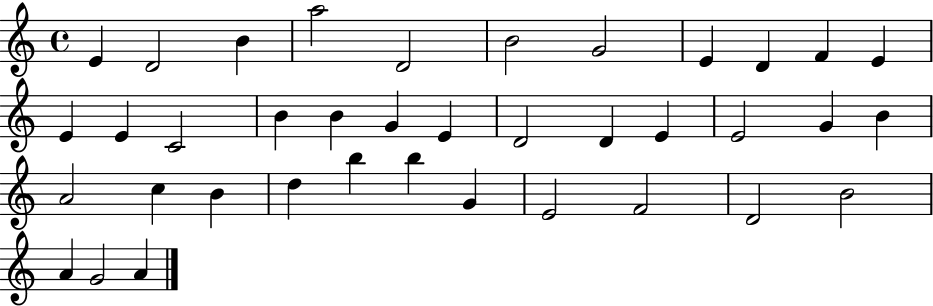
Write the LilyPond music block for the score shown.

{
  \clef treble
  \time 4/4
  \defaultTimeSignature
  \key c \major
  e'4 d'2 b'4 | a''2 d'2 | b'2 g'2 | e'4 d'4 f'4 e'4 | \break e'4 e'4 c'2 | b'4 b'4 g'4 e'4 | d'2 d'4 e'4 | e'2 g'4 b'4 | \break a'2 c''4 b'4 | d''4 b''4 b''4 g'4 | e'2 f'2 | d'2 b'2 | \break a'4 g'2 a'4 | \bar "|."
}